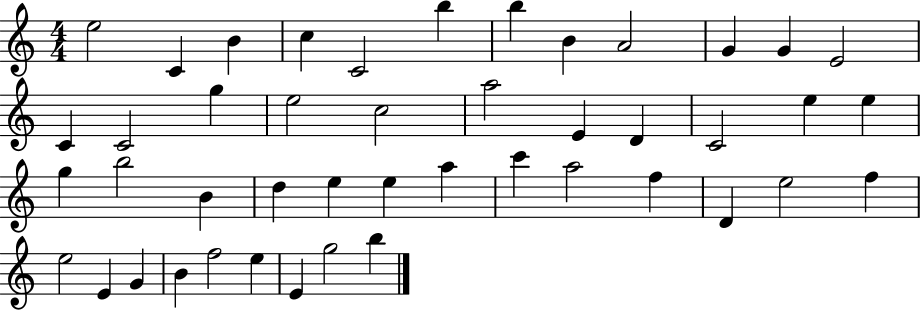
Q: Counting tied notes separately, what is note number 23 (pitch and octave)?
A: E5